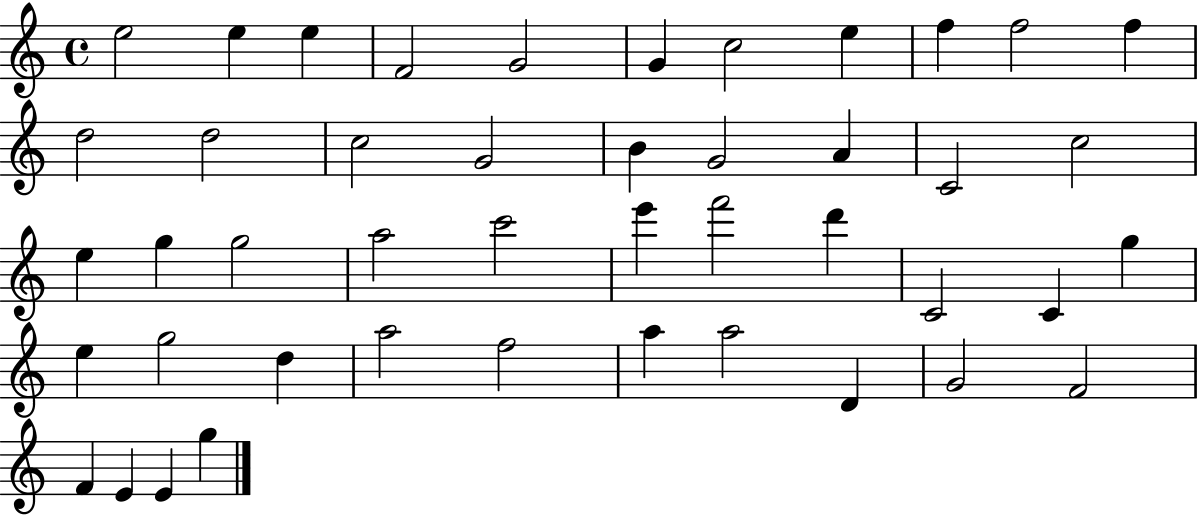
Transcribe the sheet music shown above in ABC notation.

X:1
T:
M:C
L:1/8
K:C
e4 e2 e2 | F4 G4 | G2 c4 e2 | f2 f4 f2 |
d4 d4 | c4 G4 | B2 G4 A2 | C4 c4 |
e2 g2 g4 | a4 c'4 | e'2 f'4 d'2 | C4 C2 g2 |
e2 g4 d2 | a4 f4 | a2 a4 D2 | G4 F4 |
F2 E2 E2 g2 |]